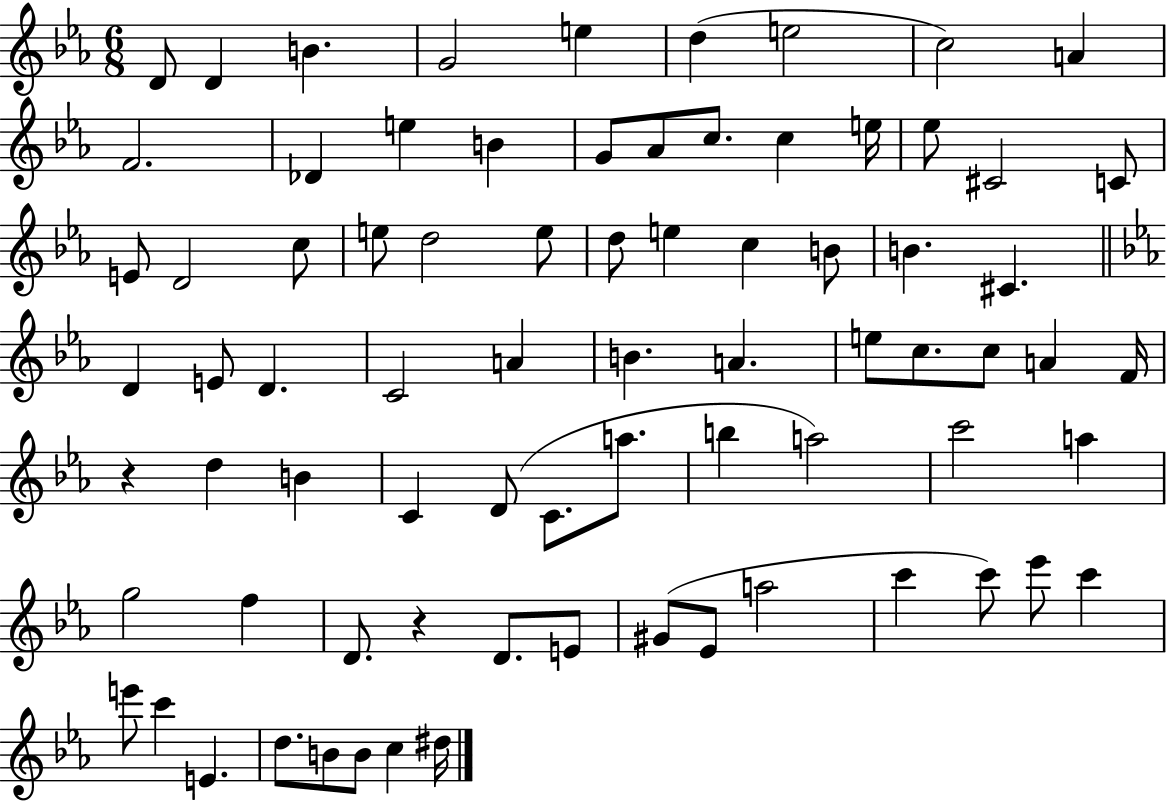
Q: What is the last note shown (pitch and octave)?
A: D#5